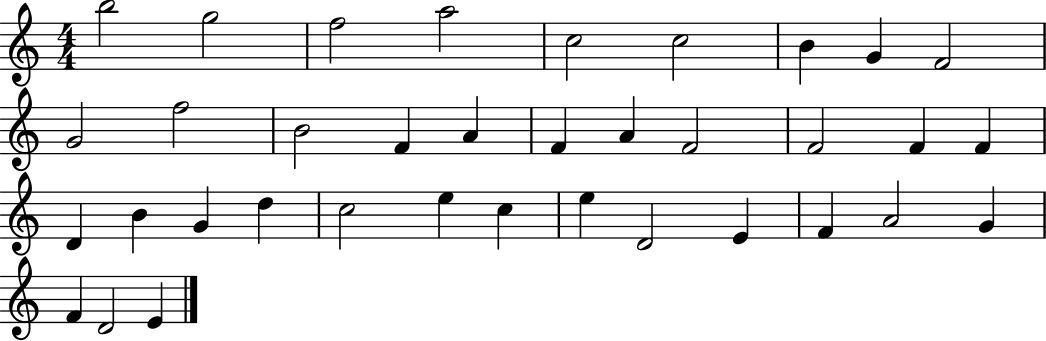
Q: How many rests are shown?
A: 0